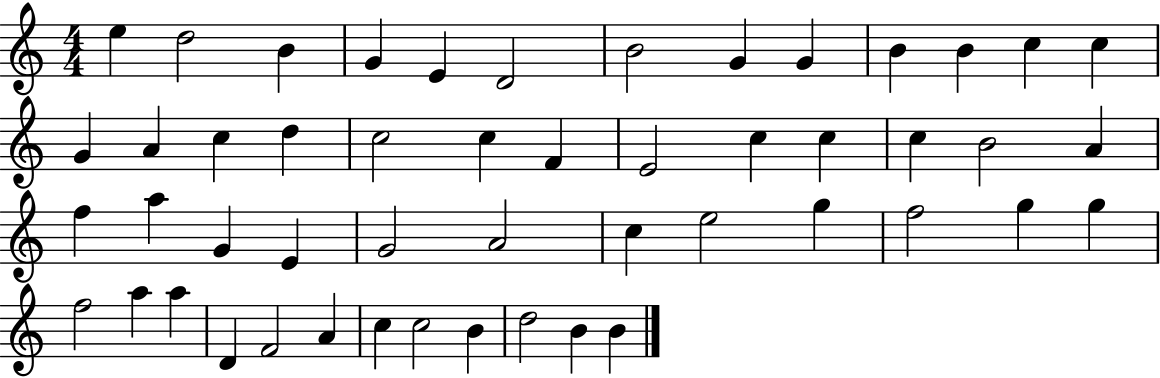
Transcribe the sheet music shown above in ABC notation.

X:1
T:
M:4/4
L:1/8
K:C
e2 d4 B2 | G2 E2 D4 | B4 G2 G2 | B2 B2 c2 c2 |
G2 A2 c2 d2 | c4 c2 F2 | E4 c2 c2 | c2 B4 A2 |
f2 a2 G2 E2 | G4 A4 | c2 e4 g2 | f4 g2 g2 |
f4 a2 a2 | D2 F4 A2 | c2 c4 B2 | d4 B2 B2 |]